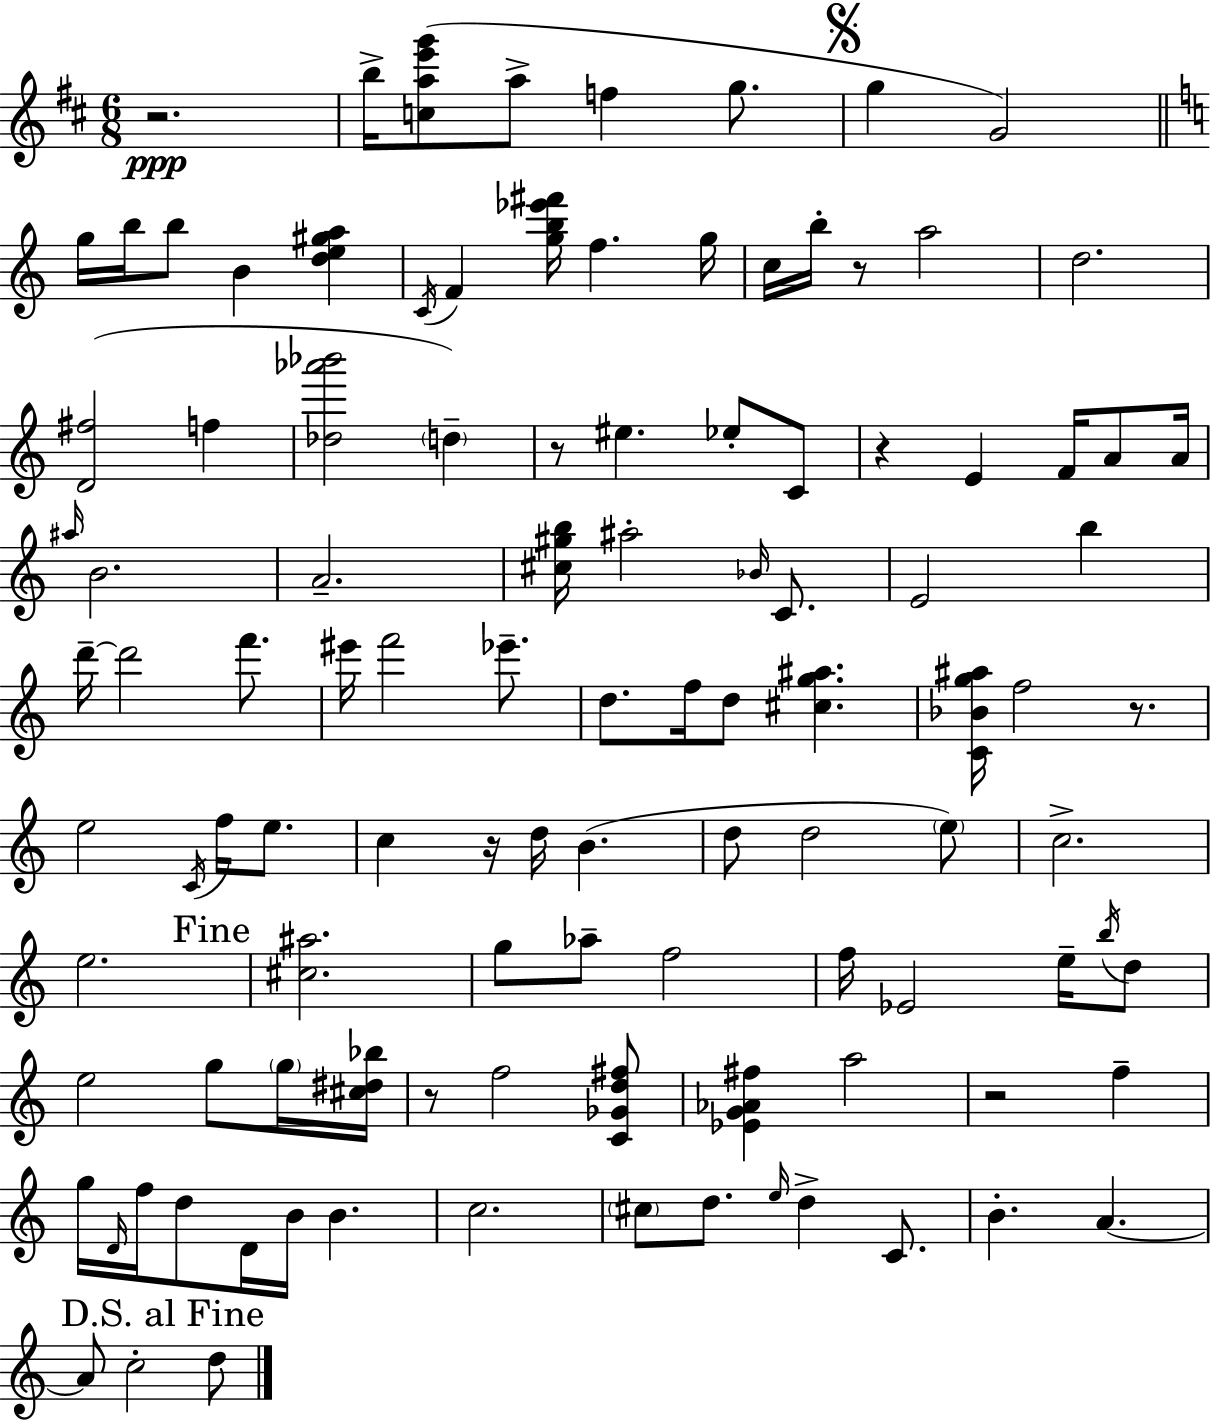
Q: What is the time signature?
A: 6/8